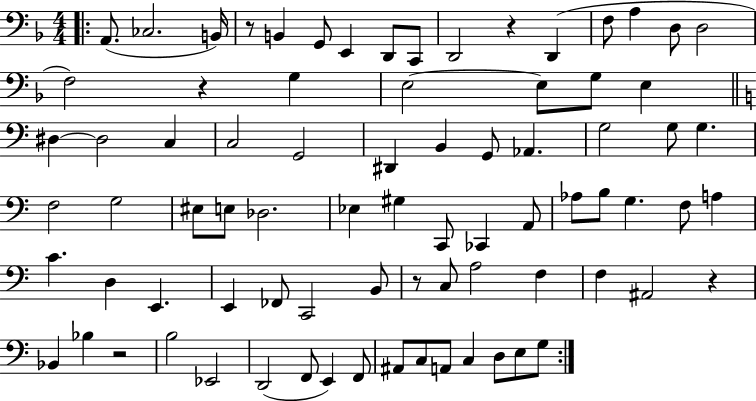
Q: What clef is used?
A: bass